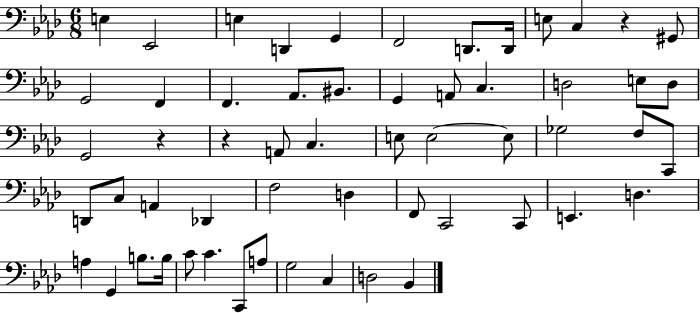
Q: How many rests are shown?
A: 3